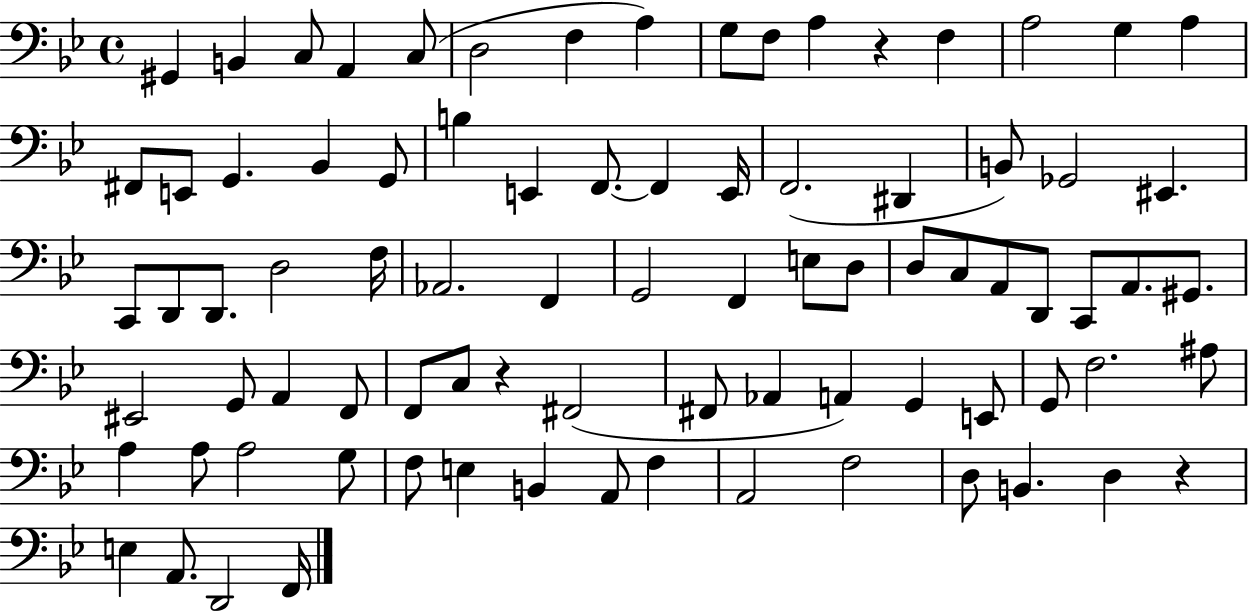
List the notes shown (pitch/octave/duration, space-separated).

G#2/q B2/q C3/e A2/q C3/e D3/h F3/q A3/q G3/e F3/e A3/q R/q F3/q A3/h G3/q A3/q F#2/e E2/e G2/q. Bb2/q G2/e B3/q E2/q F2/e. F2/q E2/s F2/h. D#2/q B2/e Gb2/h E#2/q. C2/e D2/e D2/e. D3/h F3/s Ab2/h. F2/q G2/h F2/q E3/e D3/e D3/e C3/e A2/e D2/e C2/e A2/e. G#2/e. E#2/h G2/e A2/q F2/e F2/e C3/e R/q F#2/h F#2/e Ab2/q A2/q G2/q E2/e G2/e F3/h. A#3/e A3/q A3/e A3/h G3/e F3/e E3/q B2/q A2/e F3/q A2/h F3/h D3/e B2/q. D3/q R/q E3/q A2/e. D2/h F2/s